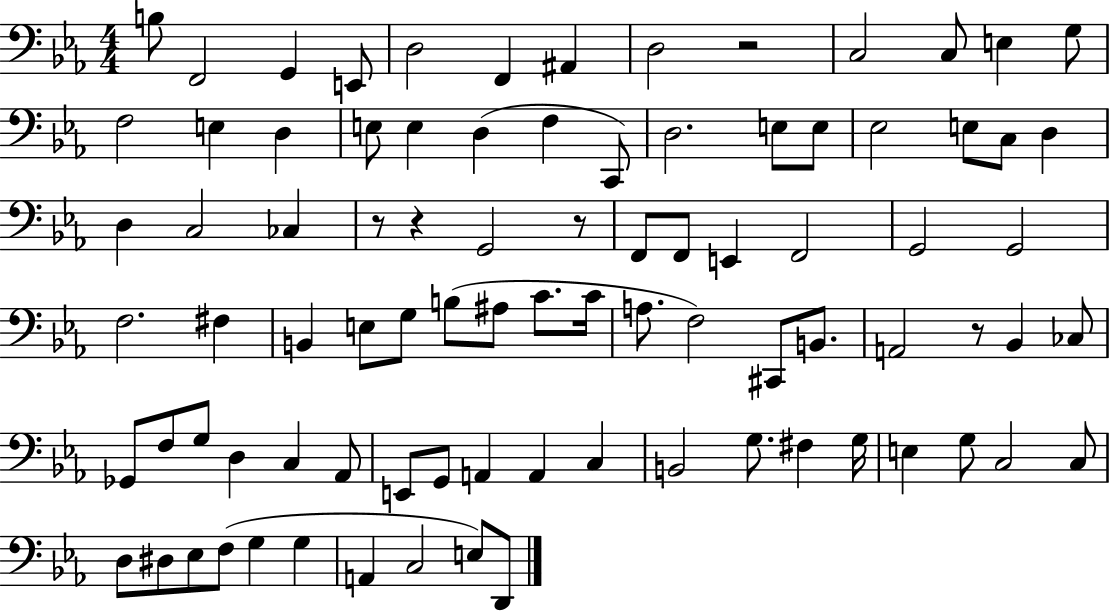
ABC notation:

X:1
T:
M:4/4
L:1/8
K:Eb clef=bass
=B, F,,4 G,,2 =E,, | D,4 F,,2 ^A,,2 | D,4 z4 | C,4 C, =E,2 G, |
F,4 =E,2 D,2 | =E, =E,2 (D,2 F,2 C,,) | D,6 =E, =E, | E,4 =E, C, D,2 |
D,2 C,4 _C,2 | z z2 G,,4 z | F,, F,, =E,,2 F,,4 | G,,4 G,,4 |
F,6 ^F,2 | =B,,2 =E, G, (=B, ^A, C3/2 C/2 | =A,3/2 F,4) ^C,, =B,,3/2 | =A,,4 z B,,2 _C, |
_G,, F, =G, D,2 C,2 A,, | =E,, G,, =A,,2 =A,,2 C,2 | =B,,4 G,3/2 ^F,2 G,/2 | =E,2 G, C,4 C, |
D, ^D, E, (F, G,2 G,2 | =A,,2 C,4 =E,) D,, |]